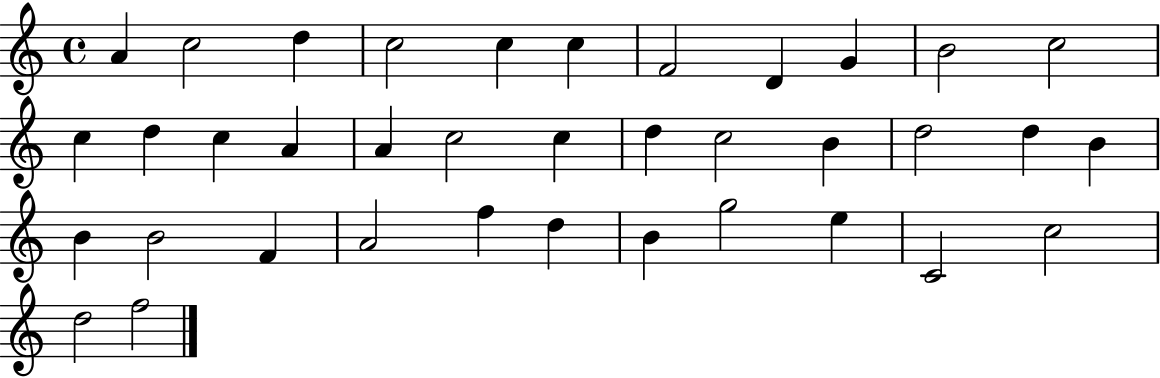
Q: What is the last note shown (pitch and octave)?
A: F5